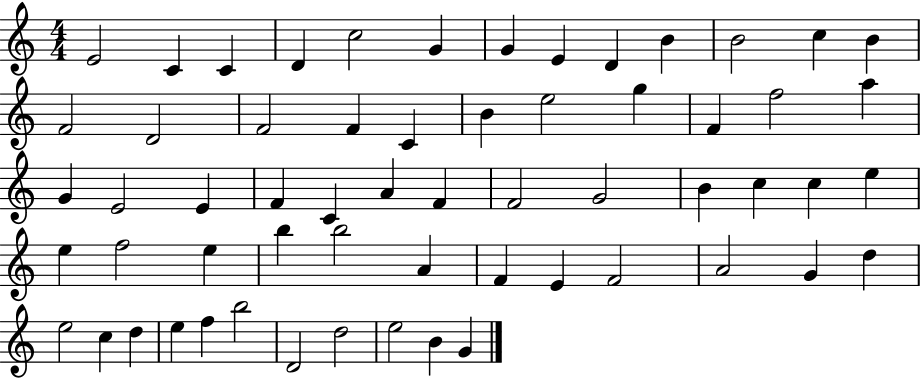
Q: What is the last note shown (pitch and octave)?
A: G4